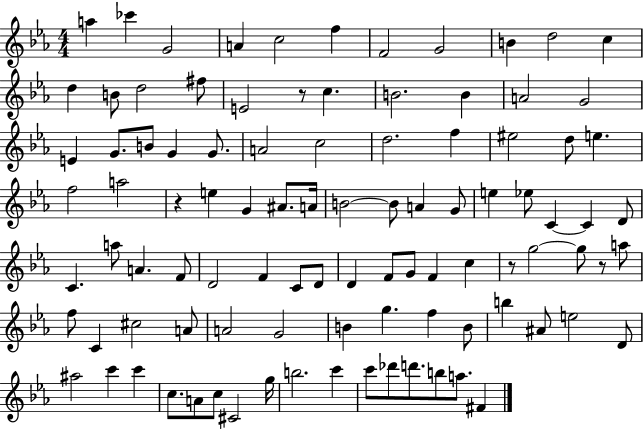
{
  \clef treble
  \numericTimeSignature
  \time 4/4
  \key ees \major
  a''4 ces'''4 g'2 | a'4 c''2 f''4 | f'2 g'2 | b'4 d''2 c''4 | \break d''4 b'8 d''2 fis''8 | e'2 r8 c''4. | b'2. b'4 | a'2 g'2 | \break e'4 g'8. b'8 g'4 g'8. | a'2 c''2 | d''2. f''4 | eis''2 d''8 e''4. | \break f''2 a''2 | r4 e''4 g'4 ais'8. a'16 | b'2~ b'8 a'4 g'8 | e''4 ees''8 c'4~ c'4 d'8 | \break c'4. a''8 a'4. f'8 | d'2 f'4 c'8 d'8 | d'4 f'8 g'8 f'4 c''4 | r8 g''2~ g''8 r8 a''8 | \break f''8 c'4 cis''2 a'8 | a'2 g'2 | b'4 g''4. f''4 b'8 | b''4 ais'8 e''2 d'8 | \break ais''2 c'''4 c'''4 | c''8. a'8 c''8 cis'2 g''16 | b''2. c'''4 | c'''8 des'''8 d'''8. b''8 a''8. fis'4 | \break \bar "|."
}